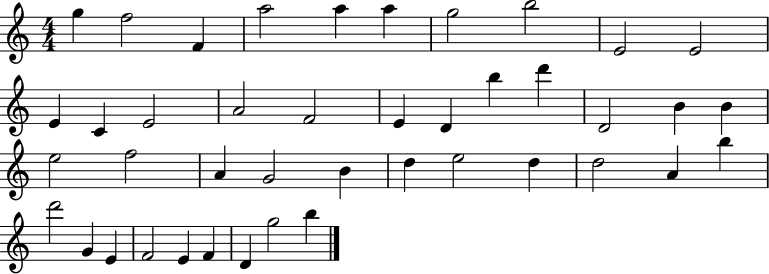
X:1
T:
M:4/4
L:1/8
K:C
g2 f4 F2 | a4 a2 a2 | g4 b4 | E4 E4 |
E2 C2 E4 | A4 F4 | E2 D2 b2 d'2 | D4 B2 B2 |
e4 f4 | A2 G4 B2 | d2 e4 d2 | d4 A2 b2 |
d'4 G2 E2 | F4 E2 F2 | D2 g4 b2 |]